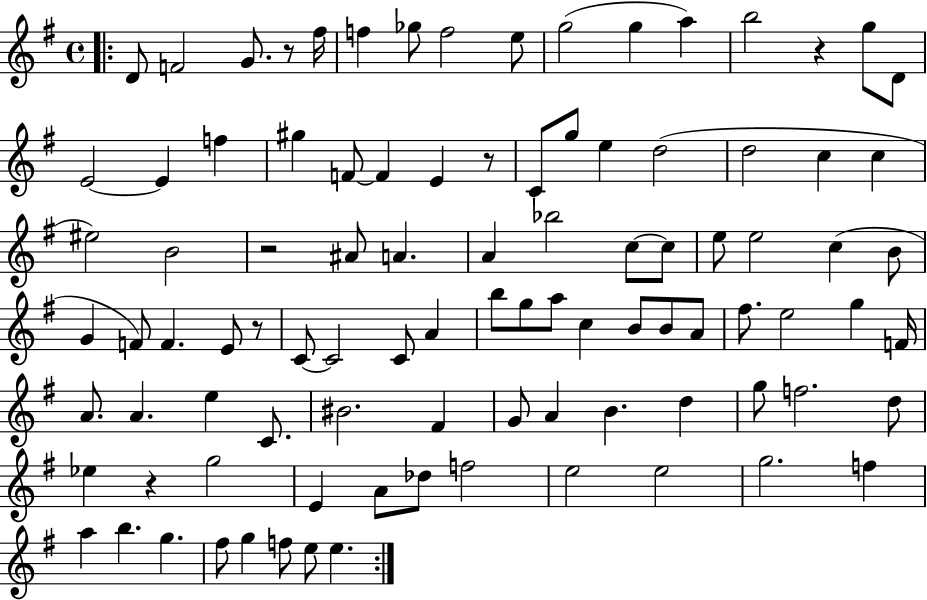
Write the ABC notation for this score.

X:1
T:
M:C
L:1/8
K:G
|: D =F4 G3/2 z ^f/2 | =f2 _g =f4 e | (g4 g2 a2) | b4 z2 g D |
E4- E2 =f2 | ^g2 =F- =F2 E2 z | C g e2 (d4 | d4 c2 c2 |
^e4) B4 | z4 ^A =A3 | A2 _b4 c- c | e e4 (c2 B |
G2 =F) =F3 E z | C- C4 C A2 | b g a c2 B B A | f3/2 e4 g2 =F/2 |
A3/2 A3 e2 C3/2 | ^B6 F2 | G A2 B3 d2 | g =f6 d |
_e2 z2 g4 | E2 A _d =f4 | e4 e4 | g6 =f2 |
a2 b3 g3 | f g2 =f e e3 :|